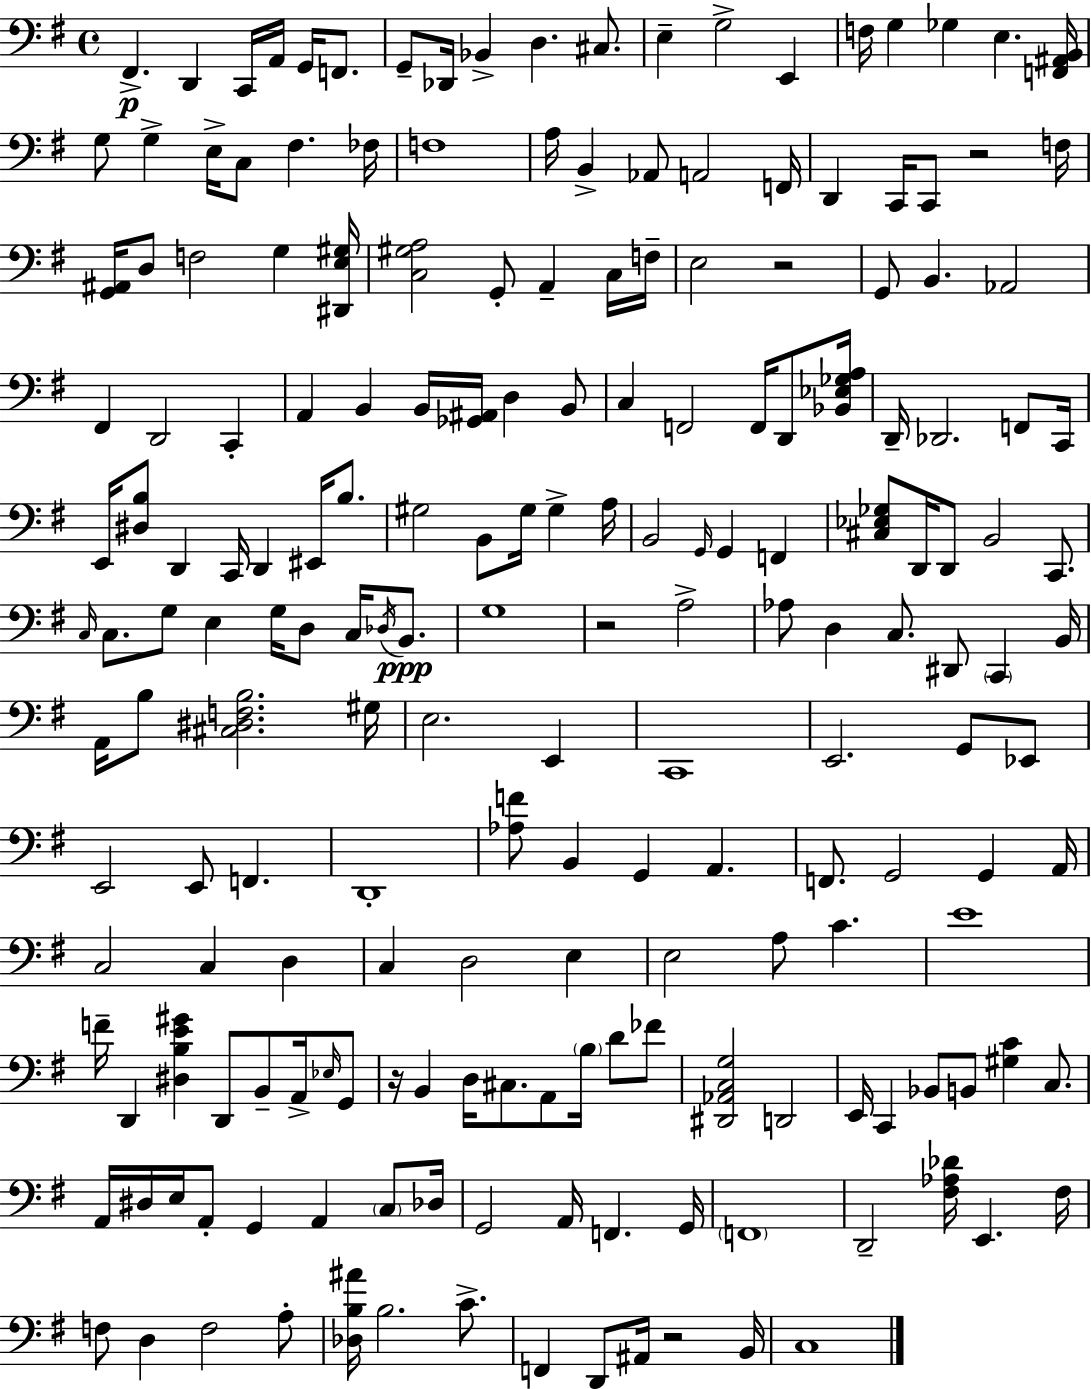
X:1
T:
M:C
L:1/8
K:Em clef=bass
!p!!accent!F,,3 D,,2 C,,/2 A,,/2 G,,/2 =F,,3/2 | !tenuto!G,, _D,,/2 !accent!_B,,2 =D,3 ^C,3/2 | !tenuto!E,2 !accent!G,4 E,,2 | =F,/2 G,2 _G,2 E,3 [=F,,^A,,B,,]/2 |
G, !accent!G,2 !accent!E,/2 C, F,3 _F,/2 | =F,8 | A,/2 !accent!B,,2 _A,, =A,,4 =F,,/2 | D,,2 C,,/2 C,, z4 =F,/2 |
[G,,^A,,]/2 D, =F,4 G,2 [^D,,E,^G,]/2 | [C,^G,A,]4 .=G,, !tenuto!A,,2 C,/2 !tenuto!=F,/2 | E,4 z4 | G,, B,,3 _A,,4 |
F,,2 D,,4 .C,,2 | A,,2 B,,2 B,,/2 [_G,,^A,,]/2 D,2 B,, | C,2 =F,,4 =F,,/2 D,, [_B,,_E,_G,A,]/2 | !tenuto!D,,/2 _D,,6 =F,, C,,/2 |
E,,/2 [^D,B,] =D,,2 C,,/2 =D,,2 ^E,,/2 B,3/2 | ^G,4 B,, ^G,/2 !accent!^G,2 A,/2 | B,,4 {G,,/2} G,,2 =F,,2 | [^C,_E,_G,] D,,/2 D,, B,,4 =C,,3/2 |
{C,/2} C,3/2 G, E,2 G,/2 D, C,/2 {/_D,/2} !ppp!B,,3/2 | G,8 | z4 !accent!A,4 | _A, D,2 C,3/2 ^D,, C,,2 B,,/2 |
A,,/2 B, [^C,^D,=F,B,]6 ^G,/2 | E,6 E,,2 | C,,8 | E,,6 G,, _E,, |
E,,4 E,, =F,,3 | .D,,8 | [_A,=F] B,,2 G,,2 =A,,3 | =F,,3/2 G,,4 G,,2 A,,/2 |
C,4 C,2 D,2 | C,2 D,4 E,2 | E,4 A, C3 | E8 |
!tenuto!=F/2 D,,2 [^D,B,E^G]2 =D,, !tenuto!B,, !accent!A,,/2 {_E,/2} =G,, | z/2 B,,2 D,/2 ^C,3/2 A,, B,/2 D _F | [^D,,_A,,C,G,]4 =D,,4 | E,,/2 C,,2 _B,, =B,, [^G,C]2 C,3/2 |
A,,/2 ^D,/2 E,/2 .A,, G,,2 A,,2 C, _D,/2 | G,,4 A,,/2 =F,,3 G,,/2 | =F,,8 | !tenuto!D,,4 [F,_A,_D]/2 E,,3 F,/2 |
=F, D,2 =F,4 .A, | [_D,B,^A]/2 B,6 !accent!C3/2 | =F,,2 D,, ^A,,/2 z4 B,,/2 | C,8 |]